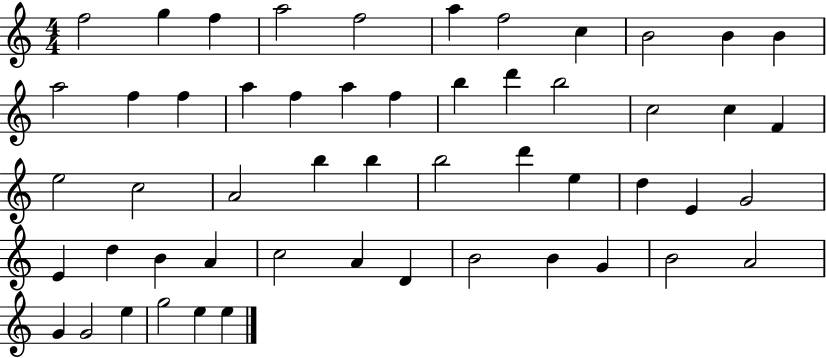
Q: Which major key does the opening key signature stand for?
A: C major